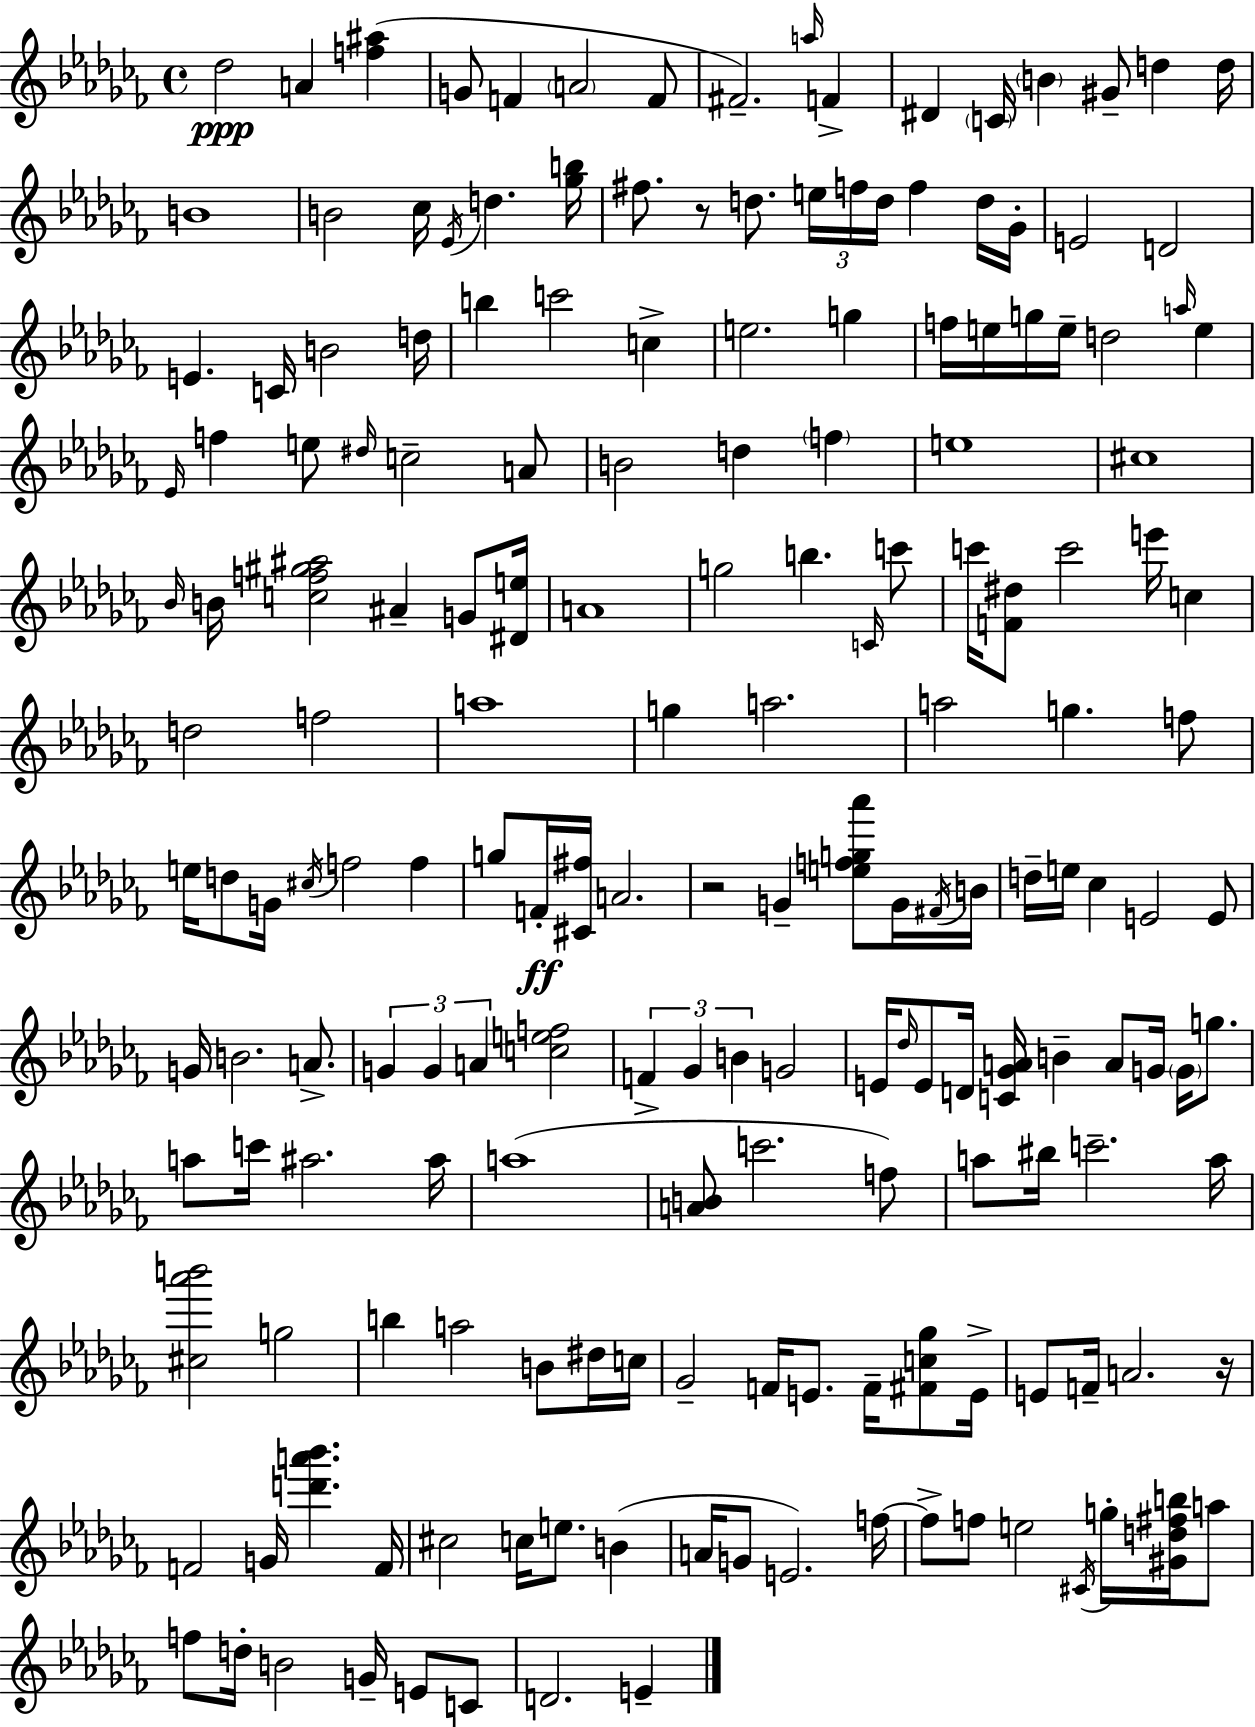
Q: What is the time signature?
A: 4/4